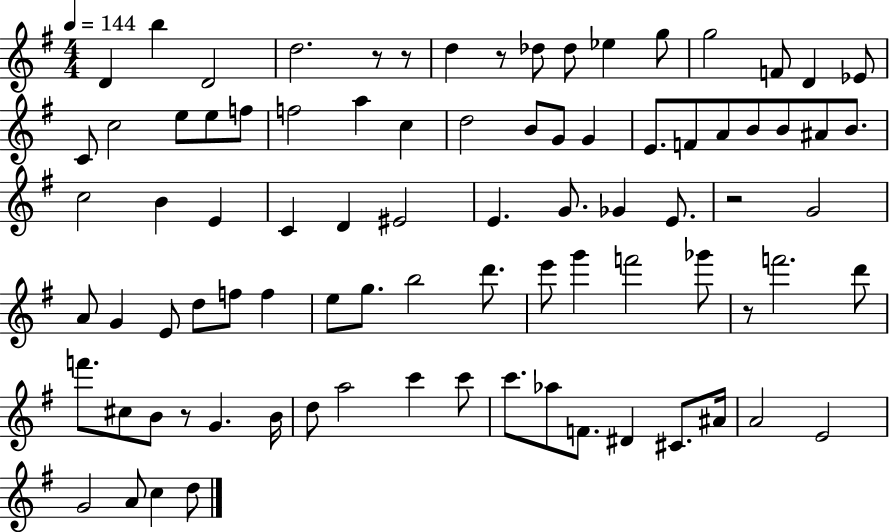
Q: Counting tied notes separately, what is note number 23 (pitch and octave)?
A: B4